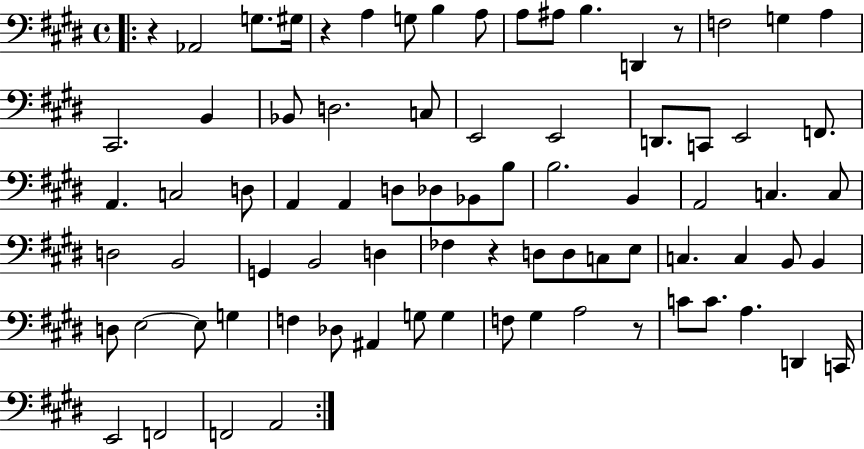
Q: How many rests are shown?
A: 5